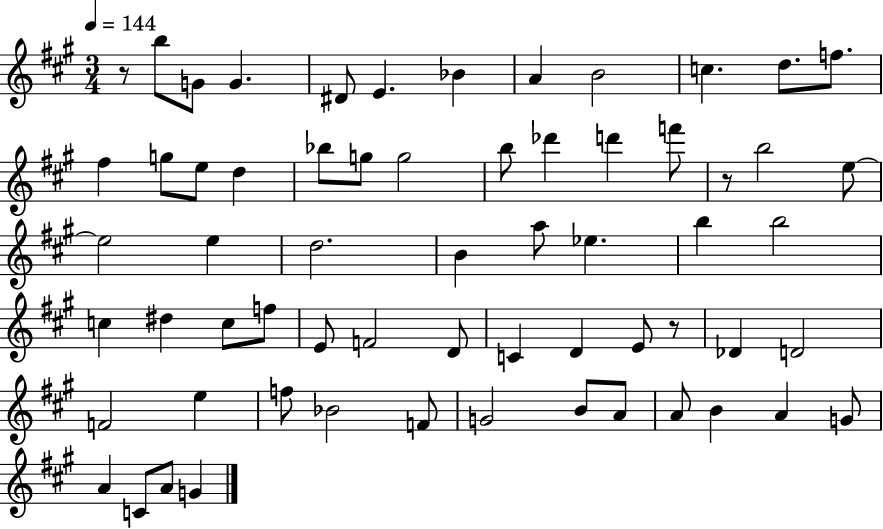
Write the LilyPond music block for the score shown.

{
  \clef treble
  \numericTimeSignature
  \time 3/4
  \key a \major
  \tempo 4 = 144
  r8 b''8 g'8 g'4. | dis'8 e'4. bes'4 | a'4 b'2 | c''4. d''8. f''8. | \break fis''4 g''8 e''8 d''4 | bes''8 g''8 g''2 | b''8 des'''4 d'''4 f'''8 | r8 b''2 e''8~ | \break e''2 e''4 | d''2. | b'4 a''8 ees''4. | b''4 b''2 | \break c''4 dis''4 c''8 f''8 | e'8 f'2 d'8 | c'4 d'4 e'8 r8 | des'4 d'2 | \break f'2 e''4 | f''8 bes'2 f'8 | g'2 b'8 a'8 | a'8 b'4 a'4 g'8 | \break a'4 c'8 a'8 g'4 | \bar "|."
}